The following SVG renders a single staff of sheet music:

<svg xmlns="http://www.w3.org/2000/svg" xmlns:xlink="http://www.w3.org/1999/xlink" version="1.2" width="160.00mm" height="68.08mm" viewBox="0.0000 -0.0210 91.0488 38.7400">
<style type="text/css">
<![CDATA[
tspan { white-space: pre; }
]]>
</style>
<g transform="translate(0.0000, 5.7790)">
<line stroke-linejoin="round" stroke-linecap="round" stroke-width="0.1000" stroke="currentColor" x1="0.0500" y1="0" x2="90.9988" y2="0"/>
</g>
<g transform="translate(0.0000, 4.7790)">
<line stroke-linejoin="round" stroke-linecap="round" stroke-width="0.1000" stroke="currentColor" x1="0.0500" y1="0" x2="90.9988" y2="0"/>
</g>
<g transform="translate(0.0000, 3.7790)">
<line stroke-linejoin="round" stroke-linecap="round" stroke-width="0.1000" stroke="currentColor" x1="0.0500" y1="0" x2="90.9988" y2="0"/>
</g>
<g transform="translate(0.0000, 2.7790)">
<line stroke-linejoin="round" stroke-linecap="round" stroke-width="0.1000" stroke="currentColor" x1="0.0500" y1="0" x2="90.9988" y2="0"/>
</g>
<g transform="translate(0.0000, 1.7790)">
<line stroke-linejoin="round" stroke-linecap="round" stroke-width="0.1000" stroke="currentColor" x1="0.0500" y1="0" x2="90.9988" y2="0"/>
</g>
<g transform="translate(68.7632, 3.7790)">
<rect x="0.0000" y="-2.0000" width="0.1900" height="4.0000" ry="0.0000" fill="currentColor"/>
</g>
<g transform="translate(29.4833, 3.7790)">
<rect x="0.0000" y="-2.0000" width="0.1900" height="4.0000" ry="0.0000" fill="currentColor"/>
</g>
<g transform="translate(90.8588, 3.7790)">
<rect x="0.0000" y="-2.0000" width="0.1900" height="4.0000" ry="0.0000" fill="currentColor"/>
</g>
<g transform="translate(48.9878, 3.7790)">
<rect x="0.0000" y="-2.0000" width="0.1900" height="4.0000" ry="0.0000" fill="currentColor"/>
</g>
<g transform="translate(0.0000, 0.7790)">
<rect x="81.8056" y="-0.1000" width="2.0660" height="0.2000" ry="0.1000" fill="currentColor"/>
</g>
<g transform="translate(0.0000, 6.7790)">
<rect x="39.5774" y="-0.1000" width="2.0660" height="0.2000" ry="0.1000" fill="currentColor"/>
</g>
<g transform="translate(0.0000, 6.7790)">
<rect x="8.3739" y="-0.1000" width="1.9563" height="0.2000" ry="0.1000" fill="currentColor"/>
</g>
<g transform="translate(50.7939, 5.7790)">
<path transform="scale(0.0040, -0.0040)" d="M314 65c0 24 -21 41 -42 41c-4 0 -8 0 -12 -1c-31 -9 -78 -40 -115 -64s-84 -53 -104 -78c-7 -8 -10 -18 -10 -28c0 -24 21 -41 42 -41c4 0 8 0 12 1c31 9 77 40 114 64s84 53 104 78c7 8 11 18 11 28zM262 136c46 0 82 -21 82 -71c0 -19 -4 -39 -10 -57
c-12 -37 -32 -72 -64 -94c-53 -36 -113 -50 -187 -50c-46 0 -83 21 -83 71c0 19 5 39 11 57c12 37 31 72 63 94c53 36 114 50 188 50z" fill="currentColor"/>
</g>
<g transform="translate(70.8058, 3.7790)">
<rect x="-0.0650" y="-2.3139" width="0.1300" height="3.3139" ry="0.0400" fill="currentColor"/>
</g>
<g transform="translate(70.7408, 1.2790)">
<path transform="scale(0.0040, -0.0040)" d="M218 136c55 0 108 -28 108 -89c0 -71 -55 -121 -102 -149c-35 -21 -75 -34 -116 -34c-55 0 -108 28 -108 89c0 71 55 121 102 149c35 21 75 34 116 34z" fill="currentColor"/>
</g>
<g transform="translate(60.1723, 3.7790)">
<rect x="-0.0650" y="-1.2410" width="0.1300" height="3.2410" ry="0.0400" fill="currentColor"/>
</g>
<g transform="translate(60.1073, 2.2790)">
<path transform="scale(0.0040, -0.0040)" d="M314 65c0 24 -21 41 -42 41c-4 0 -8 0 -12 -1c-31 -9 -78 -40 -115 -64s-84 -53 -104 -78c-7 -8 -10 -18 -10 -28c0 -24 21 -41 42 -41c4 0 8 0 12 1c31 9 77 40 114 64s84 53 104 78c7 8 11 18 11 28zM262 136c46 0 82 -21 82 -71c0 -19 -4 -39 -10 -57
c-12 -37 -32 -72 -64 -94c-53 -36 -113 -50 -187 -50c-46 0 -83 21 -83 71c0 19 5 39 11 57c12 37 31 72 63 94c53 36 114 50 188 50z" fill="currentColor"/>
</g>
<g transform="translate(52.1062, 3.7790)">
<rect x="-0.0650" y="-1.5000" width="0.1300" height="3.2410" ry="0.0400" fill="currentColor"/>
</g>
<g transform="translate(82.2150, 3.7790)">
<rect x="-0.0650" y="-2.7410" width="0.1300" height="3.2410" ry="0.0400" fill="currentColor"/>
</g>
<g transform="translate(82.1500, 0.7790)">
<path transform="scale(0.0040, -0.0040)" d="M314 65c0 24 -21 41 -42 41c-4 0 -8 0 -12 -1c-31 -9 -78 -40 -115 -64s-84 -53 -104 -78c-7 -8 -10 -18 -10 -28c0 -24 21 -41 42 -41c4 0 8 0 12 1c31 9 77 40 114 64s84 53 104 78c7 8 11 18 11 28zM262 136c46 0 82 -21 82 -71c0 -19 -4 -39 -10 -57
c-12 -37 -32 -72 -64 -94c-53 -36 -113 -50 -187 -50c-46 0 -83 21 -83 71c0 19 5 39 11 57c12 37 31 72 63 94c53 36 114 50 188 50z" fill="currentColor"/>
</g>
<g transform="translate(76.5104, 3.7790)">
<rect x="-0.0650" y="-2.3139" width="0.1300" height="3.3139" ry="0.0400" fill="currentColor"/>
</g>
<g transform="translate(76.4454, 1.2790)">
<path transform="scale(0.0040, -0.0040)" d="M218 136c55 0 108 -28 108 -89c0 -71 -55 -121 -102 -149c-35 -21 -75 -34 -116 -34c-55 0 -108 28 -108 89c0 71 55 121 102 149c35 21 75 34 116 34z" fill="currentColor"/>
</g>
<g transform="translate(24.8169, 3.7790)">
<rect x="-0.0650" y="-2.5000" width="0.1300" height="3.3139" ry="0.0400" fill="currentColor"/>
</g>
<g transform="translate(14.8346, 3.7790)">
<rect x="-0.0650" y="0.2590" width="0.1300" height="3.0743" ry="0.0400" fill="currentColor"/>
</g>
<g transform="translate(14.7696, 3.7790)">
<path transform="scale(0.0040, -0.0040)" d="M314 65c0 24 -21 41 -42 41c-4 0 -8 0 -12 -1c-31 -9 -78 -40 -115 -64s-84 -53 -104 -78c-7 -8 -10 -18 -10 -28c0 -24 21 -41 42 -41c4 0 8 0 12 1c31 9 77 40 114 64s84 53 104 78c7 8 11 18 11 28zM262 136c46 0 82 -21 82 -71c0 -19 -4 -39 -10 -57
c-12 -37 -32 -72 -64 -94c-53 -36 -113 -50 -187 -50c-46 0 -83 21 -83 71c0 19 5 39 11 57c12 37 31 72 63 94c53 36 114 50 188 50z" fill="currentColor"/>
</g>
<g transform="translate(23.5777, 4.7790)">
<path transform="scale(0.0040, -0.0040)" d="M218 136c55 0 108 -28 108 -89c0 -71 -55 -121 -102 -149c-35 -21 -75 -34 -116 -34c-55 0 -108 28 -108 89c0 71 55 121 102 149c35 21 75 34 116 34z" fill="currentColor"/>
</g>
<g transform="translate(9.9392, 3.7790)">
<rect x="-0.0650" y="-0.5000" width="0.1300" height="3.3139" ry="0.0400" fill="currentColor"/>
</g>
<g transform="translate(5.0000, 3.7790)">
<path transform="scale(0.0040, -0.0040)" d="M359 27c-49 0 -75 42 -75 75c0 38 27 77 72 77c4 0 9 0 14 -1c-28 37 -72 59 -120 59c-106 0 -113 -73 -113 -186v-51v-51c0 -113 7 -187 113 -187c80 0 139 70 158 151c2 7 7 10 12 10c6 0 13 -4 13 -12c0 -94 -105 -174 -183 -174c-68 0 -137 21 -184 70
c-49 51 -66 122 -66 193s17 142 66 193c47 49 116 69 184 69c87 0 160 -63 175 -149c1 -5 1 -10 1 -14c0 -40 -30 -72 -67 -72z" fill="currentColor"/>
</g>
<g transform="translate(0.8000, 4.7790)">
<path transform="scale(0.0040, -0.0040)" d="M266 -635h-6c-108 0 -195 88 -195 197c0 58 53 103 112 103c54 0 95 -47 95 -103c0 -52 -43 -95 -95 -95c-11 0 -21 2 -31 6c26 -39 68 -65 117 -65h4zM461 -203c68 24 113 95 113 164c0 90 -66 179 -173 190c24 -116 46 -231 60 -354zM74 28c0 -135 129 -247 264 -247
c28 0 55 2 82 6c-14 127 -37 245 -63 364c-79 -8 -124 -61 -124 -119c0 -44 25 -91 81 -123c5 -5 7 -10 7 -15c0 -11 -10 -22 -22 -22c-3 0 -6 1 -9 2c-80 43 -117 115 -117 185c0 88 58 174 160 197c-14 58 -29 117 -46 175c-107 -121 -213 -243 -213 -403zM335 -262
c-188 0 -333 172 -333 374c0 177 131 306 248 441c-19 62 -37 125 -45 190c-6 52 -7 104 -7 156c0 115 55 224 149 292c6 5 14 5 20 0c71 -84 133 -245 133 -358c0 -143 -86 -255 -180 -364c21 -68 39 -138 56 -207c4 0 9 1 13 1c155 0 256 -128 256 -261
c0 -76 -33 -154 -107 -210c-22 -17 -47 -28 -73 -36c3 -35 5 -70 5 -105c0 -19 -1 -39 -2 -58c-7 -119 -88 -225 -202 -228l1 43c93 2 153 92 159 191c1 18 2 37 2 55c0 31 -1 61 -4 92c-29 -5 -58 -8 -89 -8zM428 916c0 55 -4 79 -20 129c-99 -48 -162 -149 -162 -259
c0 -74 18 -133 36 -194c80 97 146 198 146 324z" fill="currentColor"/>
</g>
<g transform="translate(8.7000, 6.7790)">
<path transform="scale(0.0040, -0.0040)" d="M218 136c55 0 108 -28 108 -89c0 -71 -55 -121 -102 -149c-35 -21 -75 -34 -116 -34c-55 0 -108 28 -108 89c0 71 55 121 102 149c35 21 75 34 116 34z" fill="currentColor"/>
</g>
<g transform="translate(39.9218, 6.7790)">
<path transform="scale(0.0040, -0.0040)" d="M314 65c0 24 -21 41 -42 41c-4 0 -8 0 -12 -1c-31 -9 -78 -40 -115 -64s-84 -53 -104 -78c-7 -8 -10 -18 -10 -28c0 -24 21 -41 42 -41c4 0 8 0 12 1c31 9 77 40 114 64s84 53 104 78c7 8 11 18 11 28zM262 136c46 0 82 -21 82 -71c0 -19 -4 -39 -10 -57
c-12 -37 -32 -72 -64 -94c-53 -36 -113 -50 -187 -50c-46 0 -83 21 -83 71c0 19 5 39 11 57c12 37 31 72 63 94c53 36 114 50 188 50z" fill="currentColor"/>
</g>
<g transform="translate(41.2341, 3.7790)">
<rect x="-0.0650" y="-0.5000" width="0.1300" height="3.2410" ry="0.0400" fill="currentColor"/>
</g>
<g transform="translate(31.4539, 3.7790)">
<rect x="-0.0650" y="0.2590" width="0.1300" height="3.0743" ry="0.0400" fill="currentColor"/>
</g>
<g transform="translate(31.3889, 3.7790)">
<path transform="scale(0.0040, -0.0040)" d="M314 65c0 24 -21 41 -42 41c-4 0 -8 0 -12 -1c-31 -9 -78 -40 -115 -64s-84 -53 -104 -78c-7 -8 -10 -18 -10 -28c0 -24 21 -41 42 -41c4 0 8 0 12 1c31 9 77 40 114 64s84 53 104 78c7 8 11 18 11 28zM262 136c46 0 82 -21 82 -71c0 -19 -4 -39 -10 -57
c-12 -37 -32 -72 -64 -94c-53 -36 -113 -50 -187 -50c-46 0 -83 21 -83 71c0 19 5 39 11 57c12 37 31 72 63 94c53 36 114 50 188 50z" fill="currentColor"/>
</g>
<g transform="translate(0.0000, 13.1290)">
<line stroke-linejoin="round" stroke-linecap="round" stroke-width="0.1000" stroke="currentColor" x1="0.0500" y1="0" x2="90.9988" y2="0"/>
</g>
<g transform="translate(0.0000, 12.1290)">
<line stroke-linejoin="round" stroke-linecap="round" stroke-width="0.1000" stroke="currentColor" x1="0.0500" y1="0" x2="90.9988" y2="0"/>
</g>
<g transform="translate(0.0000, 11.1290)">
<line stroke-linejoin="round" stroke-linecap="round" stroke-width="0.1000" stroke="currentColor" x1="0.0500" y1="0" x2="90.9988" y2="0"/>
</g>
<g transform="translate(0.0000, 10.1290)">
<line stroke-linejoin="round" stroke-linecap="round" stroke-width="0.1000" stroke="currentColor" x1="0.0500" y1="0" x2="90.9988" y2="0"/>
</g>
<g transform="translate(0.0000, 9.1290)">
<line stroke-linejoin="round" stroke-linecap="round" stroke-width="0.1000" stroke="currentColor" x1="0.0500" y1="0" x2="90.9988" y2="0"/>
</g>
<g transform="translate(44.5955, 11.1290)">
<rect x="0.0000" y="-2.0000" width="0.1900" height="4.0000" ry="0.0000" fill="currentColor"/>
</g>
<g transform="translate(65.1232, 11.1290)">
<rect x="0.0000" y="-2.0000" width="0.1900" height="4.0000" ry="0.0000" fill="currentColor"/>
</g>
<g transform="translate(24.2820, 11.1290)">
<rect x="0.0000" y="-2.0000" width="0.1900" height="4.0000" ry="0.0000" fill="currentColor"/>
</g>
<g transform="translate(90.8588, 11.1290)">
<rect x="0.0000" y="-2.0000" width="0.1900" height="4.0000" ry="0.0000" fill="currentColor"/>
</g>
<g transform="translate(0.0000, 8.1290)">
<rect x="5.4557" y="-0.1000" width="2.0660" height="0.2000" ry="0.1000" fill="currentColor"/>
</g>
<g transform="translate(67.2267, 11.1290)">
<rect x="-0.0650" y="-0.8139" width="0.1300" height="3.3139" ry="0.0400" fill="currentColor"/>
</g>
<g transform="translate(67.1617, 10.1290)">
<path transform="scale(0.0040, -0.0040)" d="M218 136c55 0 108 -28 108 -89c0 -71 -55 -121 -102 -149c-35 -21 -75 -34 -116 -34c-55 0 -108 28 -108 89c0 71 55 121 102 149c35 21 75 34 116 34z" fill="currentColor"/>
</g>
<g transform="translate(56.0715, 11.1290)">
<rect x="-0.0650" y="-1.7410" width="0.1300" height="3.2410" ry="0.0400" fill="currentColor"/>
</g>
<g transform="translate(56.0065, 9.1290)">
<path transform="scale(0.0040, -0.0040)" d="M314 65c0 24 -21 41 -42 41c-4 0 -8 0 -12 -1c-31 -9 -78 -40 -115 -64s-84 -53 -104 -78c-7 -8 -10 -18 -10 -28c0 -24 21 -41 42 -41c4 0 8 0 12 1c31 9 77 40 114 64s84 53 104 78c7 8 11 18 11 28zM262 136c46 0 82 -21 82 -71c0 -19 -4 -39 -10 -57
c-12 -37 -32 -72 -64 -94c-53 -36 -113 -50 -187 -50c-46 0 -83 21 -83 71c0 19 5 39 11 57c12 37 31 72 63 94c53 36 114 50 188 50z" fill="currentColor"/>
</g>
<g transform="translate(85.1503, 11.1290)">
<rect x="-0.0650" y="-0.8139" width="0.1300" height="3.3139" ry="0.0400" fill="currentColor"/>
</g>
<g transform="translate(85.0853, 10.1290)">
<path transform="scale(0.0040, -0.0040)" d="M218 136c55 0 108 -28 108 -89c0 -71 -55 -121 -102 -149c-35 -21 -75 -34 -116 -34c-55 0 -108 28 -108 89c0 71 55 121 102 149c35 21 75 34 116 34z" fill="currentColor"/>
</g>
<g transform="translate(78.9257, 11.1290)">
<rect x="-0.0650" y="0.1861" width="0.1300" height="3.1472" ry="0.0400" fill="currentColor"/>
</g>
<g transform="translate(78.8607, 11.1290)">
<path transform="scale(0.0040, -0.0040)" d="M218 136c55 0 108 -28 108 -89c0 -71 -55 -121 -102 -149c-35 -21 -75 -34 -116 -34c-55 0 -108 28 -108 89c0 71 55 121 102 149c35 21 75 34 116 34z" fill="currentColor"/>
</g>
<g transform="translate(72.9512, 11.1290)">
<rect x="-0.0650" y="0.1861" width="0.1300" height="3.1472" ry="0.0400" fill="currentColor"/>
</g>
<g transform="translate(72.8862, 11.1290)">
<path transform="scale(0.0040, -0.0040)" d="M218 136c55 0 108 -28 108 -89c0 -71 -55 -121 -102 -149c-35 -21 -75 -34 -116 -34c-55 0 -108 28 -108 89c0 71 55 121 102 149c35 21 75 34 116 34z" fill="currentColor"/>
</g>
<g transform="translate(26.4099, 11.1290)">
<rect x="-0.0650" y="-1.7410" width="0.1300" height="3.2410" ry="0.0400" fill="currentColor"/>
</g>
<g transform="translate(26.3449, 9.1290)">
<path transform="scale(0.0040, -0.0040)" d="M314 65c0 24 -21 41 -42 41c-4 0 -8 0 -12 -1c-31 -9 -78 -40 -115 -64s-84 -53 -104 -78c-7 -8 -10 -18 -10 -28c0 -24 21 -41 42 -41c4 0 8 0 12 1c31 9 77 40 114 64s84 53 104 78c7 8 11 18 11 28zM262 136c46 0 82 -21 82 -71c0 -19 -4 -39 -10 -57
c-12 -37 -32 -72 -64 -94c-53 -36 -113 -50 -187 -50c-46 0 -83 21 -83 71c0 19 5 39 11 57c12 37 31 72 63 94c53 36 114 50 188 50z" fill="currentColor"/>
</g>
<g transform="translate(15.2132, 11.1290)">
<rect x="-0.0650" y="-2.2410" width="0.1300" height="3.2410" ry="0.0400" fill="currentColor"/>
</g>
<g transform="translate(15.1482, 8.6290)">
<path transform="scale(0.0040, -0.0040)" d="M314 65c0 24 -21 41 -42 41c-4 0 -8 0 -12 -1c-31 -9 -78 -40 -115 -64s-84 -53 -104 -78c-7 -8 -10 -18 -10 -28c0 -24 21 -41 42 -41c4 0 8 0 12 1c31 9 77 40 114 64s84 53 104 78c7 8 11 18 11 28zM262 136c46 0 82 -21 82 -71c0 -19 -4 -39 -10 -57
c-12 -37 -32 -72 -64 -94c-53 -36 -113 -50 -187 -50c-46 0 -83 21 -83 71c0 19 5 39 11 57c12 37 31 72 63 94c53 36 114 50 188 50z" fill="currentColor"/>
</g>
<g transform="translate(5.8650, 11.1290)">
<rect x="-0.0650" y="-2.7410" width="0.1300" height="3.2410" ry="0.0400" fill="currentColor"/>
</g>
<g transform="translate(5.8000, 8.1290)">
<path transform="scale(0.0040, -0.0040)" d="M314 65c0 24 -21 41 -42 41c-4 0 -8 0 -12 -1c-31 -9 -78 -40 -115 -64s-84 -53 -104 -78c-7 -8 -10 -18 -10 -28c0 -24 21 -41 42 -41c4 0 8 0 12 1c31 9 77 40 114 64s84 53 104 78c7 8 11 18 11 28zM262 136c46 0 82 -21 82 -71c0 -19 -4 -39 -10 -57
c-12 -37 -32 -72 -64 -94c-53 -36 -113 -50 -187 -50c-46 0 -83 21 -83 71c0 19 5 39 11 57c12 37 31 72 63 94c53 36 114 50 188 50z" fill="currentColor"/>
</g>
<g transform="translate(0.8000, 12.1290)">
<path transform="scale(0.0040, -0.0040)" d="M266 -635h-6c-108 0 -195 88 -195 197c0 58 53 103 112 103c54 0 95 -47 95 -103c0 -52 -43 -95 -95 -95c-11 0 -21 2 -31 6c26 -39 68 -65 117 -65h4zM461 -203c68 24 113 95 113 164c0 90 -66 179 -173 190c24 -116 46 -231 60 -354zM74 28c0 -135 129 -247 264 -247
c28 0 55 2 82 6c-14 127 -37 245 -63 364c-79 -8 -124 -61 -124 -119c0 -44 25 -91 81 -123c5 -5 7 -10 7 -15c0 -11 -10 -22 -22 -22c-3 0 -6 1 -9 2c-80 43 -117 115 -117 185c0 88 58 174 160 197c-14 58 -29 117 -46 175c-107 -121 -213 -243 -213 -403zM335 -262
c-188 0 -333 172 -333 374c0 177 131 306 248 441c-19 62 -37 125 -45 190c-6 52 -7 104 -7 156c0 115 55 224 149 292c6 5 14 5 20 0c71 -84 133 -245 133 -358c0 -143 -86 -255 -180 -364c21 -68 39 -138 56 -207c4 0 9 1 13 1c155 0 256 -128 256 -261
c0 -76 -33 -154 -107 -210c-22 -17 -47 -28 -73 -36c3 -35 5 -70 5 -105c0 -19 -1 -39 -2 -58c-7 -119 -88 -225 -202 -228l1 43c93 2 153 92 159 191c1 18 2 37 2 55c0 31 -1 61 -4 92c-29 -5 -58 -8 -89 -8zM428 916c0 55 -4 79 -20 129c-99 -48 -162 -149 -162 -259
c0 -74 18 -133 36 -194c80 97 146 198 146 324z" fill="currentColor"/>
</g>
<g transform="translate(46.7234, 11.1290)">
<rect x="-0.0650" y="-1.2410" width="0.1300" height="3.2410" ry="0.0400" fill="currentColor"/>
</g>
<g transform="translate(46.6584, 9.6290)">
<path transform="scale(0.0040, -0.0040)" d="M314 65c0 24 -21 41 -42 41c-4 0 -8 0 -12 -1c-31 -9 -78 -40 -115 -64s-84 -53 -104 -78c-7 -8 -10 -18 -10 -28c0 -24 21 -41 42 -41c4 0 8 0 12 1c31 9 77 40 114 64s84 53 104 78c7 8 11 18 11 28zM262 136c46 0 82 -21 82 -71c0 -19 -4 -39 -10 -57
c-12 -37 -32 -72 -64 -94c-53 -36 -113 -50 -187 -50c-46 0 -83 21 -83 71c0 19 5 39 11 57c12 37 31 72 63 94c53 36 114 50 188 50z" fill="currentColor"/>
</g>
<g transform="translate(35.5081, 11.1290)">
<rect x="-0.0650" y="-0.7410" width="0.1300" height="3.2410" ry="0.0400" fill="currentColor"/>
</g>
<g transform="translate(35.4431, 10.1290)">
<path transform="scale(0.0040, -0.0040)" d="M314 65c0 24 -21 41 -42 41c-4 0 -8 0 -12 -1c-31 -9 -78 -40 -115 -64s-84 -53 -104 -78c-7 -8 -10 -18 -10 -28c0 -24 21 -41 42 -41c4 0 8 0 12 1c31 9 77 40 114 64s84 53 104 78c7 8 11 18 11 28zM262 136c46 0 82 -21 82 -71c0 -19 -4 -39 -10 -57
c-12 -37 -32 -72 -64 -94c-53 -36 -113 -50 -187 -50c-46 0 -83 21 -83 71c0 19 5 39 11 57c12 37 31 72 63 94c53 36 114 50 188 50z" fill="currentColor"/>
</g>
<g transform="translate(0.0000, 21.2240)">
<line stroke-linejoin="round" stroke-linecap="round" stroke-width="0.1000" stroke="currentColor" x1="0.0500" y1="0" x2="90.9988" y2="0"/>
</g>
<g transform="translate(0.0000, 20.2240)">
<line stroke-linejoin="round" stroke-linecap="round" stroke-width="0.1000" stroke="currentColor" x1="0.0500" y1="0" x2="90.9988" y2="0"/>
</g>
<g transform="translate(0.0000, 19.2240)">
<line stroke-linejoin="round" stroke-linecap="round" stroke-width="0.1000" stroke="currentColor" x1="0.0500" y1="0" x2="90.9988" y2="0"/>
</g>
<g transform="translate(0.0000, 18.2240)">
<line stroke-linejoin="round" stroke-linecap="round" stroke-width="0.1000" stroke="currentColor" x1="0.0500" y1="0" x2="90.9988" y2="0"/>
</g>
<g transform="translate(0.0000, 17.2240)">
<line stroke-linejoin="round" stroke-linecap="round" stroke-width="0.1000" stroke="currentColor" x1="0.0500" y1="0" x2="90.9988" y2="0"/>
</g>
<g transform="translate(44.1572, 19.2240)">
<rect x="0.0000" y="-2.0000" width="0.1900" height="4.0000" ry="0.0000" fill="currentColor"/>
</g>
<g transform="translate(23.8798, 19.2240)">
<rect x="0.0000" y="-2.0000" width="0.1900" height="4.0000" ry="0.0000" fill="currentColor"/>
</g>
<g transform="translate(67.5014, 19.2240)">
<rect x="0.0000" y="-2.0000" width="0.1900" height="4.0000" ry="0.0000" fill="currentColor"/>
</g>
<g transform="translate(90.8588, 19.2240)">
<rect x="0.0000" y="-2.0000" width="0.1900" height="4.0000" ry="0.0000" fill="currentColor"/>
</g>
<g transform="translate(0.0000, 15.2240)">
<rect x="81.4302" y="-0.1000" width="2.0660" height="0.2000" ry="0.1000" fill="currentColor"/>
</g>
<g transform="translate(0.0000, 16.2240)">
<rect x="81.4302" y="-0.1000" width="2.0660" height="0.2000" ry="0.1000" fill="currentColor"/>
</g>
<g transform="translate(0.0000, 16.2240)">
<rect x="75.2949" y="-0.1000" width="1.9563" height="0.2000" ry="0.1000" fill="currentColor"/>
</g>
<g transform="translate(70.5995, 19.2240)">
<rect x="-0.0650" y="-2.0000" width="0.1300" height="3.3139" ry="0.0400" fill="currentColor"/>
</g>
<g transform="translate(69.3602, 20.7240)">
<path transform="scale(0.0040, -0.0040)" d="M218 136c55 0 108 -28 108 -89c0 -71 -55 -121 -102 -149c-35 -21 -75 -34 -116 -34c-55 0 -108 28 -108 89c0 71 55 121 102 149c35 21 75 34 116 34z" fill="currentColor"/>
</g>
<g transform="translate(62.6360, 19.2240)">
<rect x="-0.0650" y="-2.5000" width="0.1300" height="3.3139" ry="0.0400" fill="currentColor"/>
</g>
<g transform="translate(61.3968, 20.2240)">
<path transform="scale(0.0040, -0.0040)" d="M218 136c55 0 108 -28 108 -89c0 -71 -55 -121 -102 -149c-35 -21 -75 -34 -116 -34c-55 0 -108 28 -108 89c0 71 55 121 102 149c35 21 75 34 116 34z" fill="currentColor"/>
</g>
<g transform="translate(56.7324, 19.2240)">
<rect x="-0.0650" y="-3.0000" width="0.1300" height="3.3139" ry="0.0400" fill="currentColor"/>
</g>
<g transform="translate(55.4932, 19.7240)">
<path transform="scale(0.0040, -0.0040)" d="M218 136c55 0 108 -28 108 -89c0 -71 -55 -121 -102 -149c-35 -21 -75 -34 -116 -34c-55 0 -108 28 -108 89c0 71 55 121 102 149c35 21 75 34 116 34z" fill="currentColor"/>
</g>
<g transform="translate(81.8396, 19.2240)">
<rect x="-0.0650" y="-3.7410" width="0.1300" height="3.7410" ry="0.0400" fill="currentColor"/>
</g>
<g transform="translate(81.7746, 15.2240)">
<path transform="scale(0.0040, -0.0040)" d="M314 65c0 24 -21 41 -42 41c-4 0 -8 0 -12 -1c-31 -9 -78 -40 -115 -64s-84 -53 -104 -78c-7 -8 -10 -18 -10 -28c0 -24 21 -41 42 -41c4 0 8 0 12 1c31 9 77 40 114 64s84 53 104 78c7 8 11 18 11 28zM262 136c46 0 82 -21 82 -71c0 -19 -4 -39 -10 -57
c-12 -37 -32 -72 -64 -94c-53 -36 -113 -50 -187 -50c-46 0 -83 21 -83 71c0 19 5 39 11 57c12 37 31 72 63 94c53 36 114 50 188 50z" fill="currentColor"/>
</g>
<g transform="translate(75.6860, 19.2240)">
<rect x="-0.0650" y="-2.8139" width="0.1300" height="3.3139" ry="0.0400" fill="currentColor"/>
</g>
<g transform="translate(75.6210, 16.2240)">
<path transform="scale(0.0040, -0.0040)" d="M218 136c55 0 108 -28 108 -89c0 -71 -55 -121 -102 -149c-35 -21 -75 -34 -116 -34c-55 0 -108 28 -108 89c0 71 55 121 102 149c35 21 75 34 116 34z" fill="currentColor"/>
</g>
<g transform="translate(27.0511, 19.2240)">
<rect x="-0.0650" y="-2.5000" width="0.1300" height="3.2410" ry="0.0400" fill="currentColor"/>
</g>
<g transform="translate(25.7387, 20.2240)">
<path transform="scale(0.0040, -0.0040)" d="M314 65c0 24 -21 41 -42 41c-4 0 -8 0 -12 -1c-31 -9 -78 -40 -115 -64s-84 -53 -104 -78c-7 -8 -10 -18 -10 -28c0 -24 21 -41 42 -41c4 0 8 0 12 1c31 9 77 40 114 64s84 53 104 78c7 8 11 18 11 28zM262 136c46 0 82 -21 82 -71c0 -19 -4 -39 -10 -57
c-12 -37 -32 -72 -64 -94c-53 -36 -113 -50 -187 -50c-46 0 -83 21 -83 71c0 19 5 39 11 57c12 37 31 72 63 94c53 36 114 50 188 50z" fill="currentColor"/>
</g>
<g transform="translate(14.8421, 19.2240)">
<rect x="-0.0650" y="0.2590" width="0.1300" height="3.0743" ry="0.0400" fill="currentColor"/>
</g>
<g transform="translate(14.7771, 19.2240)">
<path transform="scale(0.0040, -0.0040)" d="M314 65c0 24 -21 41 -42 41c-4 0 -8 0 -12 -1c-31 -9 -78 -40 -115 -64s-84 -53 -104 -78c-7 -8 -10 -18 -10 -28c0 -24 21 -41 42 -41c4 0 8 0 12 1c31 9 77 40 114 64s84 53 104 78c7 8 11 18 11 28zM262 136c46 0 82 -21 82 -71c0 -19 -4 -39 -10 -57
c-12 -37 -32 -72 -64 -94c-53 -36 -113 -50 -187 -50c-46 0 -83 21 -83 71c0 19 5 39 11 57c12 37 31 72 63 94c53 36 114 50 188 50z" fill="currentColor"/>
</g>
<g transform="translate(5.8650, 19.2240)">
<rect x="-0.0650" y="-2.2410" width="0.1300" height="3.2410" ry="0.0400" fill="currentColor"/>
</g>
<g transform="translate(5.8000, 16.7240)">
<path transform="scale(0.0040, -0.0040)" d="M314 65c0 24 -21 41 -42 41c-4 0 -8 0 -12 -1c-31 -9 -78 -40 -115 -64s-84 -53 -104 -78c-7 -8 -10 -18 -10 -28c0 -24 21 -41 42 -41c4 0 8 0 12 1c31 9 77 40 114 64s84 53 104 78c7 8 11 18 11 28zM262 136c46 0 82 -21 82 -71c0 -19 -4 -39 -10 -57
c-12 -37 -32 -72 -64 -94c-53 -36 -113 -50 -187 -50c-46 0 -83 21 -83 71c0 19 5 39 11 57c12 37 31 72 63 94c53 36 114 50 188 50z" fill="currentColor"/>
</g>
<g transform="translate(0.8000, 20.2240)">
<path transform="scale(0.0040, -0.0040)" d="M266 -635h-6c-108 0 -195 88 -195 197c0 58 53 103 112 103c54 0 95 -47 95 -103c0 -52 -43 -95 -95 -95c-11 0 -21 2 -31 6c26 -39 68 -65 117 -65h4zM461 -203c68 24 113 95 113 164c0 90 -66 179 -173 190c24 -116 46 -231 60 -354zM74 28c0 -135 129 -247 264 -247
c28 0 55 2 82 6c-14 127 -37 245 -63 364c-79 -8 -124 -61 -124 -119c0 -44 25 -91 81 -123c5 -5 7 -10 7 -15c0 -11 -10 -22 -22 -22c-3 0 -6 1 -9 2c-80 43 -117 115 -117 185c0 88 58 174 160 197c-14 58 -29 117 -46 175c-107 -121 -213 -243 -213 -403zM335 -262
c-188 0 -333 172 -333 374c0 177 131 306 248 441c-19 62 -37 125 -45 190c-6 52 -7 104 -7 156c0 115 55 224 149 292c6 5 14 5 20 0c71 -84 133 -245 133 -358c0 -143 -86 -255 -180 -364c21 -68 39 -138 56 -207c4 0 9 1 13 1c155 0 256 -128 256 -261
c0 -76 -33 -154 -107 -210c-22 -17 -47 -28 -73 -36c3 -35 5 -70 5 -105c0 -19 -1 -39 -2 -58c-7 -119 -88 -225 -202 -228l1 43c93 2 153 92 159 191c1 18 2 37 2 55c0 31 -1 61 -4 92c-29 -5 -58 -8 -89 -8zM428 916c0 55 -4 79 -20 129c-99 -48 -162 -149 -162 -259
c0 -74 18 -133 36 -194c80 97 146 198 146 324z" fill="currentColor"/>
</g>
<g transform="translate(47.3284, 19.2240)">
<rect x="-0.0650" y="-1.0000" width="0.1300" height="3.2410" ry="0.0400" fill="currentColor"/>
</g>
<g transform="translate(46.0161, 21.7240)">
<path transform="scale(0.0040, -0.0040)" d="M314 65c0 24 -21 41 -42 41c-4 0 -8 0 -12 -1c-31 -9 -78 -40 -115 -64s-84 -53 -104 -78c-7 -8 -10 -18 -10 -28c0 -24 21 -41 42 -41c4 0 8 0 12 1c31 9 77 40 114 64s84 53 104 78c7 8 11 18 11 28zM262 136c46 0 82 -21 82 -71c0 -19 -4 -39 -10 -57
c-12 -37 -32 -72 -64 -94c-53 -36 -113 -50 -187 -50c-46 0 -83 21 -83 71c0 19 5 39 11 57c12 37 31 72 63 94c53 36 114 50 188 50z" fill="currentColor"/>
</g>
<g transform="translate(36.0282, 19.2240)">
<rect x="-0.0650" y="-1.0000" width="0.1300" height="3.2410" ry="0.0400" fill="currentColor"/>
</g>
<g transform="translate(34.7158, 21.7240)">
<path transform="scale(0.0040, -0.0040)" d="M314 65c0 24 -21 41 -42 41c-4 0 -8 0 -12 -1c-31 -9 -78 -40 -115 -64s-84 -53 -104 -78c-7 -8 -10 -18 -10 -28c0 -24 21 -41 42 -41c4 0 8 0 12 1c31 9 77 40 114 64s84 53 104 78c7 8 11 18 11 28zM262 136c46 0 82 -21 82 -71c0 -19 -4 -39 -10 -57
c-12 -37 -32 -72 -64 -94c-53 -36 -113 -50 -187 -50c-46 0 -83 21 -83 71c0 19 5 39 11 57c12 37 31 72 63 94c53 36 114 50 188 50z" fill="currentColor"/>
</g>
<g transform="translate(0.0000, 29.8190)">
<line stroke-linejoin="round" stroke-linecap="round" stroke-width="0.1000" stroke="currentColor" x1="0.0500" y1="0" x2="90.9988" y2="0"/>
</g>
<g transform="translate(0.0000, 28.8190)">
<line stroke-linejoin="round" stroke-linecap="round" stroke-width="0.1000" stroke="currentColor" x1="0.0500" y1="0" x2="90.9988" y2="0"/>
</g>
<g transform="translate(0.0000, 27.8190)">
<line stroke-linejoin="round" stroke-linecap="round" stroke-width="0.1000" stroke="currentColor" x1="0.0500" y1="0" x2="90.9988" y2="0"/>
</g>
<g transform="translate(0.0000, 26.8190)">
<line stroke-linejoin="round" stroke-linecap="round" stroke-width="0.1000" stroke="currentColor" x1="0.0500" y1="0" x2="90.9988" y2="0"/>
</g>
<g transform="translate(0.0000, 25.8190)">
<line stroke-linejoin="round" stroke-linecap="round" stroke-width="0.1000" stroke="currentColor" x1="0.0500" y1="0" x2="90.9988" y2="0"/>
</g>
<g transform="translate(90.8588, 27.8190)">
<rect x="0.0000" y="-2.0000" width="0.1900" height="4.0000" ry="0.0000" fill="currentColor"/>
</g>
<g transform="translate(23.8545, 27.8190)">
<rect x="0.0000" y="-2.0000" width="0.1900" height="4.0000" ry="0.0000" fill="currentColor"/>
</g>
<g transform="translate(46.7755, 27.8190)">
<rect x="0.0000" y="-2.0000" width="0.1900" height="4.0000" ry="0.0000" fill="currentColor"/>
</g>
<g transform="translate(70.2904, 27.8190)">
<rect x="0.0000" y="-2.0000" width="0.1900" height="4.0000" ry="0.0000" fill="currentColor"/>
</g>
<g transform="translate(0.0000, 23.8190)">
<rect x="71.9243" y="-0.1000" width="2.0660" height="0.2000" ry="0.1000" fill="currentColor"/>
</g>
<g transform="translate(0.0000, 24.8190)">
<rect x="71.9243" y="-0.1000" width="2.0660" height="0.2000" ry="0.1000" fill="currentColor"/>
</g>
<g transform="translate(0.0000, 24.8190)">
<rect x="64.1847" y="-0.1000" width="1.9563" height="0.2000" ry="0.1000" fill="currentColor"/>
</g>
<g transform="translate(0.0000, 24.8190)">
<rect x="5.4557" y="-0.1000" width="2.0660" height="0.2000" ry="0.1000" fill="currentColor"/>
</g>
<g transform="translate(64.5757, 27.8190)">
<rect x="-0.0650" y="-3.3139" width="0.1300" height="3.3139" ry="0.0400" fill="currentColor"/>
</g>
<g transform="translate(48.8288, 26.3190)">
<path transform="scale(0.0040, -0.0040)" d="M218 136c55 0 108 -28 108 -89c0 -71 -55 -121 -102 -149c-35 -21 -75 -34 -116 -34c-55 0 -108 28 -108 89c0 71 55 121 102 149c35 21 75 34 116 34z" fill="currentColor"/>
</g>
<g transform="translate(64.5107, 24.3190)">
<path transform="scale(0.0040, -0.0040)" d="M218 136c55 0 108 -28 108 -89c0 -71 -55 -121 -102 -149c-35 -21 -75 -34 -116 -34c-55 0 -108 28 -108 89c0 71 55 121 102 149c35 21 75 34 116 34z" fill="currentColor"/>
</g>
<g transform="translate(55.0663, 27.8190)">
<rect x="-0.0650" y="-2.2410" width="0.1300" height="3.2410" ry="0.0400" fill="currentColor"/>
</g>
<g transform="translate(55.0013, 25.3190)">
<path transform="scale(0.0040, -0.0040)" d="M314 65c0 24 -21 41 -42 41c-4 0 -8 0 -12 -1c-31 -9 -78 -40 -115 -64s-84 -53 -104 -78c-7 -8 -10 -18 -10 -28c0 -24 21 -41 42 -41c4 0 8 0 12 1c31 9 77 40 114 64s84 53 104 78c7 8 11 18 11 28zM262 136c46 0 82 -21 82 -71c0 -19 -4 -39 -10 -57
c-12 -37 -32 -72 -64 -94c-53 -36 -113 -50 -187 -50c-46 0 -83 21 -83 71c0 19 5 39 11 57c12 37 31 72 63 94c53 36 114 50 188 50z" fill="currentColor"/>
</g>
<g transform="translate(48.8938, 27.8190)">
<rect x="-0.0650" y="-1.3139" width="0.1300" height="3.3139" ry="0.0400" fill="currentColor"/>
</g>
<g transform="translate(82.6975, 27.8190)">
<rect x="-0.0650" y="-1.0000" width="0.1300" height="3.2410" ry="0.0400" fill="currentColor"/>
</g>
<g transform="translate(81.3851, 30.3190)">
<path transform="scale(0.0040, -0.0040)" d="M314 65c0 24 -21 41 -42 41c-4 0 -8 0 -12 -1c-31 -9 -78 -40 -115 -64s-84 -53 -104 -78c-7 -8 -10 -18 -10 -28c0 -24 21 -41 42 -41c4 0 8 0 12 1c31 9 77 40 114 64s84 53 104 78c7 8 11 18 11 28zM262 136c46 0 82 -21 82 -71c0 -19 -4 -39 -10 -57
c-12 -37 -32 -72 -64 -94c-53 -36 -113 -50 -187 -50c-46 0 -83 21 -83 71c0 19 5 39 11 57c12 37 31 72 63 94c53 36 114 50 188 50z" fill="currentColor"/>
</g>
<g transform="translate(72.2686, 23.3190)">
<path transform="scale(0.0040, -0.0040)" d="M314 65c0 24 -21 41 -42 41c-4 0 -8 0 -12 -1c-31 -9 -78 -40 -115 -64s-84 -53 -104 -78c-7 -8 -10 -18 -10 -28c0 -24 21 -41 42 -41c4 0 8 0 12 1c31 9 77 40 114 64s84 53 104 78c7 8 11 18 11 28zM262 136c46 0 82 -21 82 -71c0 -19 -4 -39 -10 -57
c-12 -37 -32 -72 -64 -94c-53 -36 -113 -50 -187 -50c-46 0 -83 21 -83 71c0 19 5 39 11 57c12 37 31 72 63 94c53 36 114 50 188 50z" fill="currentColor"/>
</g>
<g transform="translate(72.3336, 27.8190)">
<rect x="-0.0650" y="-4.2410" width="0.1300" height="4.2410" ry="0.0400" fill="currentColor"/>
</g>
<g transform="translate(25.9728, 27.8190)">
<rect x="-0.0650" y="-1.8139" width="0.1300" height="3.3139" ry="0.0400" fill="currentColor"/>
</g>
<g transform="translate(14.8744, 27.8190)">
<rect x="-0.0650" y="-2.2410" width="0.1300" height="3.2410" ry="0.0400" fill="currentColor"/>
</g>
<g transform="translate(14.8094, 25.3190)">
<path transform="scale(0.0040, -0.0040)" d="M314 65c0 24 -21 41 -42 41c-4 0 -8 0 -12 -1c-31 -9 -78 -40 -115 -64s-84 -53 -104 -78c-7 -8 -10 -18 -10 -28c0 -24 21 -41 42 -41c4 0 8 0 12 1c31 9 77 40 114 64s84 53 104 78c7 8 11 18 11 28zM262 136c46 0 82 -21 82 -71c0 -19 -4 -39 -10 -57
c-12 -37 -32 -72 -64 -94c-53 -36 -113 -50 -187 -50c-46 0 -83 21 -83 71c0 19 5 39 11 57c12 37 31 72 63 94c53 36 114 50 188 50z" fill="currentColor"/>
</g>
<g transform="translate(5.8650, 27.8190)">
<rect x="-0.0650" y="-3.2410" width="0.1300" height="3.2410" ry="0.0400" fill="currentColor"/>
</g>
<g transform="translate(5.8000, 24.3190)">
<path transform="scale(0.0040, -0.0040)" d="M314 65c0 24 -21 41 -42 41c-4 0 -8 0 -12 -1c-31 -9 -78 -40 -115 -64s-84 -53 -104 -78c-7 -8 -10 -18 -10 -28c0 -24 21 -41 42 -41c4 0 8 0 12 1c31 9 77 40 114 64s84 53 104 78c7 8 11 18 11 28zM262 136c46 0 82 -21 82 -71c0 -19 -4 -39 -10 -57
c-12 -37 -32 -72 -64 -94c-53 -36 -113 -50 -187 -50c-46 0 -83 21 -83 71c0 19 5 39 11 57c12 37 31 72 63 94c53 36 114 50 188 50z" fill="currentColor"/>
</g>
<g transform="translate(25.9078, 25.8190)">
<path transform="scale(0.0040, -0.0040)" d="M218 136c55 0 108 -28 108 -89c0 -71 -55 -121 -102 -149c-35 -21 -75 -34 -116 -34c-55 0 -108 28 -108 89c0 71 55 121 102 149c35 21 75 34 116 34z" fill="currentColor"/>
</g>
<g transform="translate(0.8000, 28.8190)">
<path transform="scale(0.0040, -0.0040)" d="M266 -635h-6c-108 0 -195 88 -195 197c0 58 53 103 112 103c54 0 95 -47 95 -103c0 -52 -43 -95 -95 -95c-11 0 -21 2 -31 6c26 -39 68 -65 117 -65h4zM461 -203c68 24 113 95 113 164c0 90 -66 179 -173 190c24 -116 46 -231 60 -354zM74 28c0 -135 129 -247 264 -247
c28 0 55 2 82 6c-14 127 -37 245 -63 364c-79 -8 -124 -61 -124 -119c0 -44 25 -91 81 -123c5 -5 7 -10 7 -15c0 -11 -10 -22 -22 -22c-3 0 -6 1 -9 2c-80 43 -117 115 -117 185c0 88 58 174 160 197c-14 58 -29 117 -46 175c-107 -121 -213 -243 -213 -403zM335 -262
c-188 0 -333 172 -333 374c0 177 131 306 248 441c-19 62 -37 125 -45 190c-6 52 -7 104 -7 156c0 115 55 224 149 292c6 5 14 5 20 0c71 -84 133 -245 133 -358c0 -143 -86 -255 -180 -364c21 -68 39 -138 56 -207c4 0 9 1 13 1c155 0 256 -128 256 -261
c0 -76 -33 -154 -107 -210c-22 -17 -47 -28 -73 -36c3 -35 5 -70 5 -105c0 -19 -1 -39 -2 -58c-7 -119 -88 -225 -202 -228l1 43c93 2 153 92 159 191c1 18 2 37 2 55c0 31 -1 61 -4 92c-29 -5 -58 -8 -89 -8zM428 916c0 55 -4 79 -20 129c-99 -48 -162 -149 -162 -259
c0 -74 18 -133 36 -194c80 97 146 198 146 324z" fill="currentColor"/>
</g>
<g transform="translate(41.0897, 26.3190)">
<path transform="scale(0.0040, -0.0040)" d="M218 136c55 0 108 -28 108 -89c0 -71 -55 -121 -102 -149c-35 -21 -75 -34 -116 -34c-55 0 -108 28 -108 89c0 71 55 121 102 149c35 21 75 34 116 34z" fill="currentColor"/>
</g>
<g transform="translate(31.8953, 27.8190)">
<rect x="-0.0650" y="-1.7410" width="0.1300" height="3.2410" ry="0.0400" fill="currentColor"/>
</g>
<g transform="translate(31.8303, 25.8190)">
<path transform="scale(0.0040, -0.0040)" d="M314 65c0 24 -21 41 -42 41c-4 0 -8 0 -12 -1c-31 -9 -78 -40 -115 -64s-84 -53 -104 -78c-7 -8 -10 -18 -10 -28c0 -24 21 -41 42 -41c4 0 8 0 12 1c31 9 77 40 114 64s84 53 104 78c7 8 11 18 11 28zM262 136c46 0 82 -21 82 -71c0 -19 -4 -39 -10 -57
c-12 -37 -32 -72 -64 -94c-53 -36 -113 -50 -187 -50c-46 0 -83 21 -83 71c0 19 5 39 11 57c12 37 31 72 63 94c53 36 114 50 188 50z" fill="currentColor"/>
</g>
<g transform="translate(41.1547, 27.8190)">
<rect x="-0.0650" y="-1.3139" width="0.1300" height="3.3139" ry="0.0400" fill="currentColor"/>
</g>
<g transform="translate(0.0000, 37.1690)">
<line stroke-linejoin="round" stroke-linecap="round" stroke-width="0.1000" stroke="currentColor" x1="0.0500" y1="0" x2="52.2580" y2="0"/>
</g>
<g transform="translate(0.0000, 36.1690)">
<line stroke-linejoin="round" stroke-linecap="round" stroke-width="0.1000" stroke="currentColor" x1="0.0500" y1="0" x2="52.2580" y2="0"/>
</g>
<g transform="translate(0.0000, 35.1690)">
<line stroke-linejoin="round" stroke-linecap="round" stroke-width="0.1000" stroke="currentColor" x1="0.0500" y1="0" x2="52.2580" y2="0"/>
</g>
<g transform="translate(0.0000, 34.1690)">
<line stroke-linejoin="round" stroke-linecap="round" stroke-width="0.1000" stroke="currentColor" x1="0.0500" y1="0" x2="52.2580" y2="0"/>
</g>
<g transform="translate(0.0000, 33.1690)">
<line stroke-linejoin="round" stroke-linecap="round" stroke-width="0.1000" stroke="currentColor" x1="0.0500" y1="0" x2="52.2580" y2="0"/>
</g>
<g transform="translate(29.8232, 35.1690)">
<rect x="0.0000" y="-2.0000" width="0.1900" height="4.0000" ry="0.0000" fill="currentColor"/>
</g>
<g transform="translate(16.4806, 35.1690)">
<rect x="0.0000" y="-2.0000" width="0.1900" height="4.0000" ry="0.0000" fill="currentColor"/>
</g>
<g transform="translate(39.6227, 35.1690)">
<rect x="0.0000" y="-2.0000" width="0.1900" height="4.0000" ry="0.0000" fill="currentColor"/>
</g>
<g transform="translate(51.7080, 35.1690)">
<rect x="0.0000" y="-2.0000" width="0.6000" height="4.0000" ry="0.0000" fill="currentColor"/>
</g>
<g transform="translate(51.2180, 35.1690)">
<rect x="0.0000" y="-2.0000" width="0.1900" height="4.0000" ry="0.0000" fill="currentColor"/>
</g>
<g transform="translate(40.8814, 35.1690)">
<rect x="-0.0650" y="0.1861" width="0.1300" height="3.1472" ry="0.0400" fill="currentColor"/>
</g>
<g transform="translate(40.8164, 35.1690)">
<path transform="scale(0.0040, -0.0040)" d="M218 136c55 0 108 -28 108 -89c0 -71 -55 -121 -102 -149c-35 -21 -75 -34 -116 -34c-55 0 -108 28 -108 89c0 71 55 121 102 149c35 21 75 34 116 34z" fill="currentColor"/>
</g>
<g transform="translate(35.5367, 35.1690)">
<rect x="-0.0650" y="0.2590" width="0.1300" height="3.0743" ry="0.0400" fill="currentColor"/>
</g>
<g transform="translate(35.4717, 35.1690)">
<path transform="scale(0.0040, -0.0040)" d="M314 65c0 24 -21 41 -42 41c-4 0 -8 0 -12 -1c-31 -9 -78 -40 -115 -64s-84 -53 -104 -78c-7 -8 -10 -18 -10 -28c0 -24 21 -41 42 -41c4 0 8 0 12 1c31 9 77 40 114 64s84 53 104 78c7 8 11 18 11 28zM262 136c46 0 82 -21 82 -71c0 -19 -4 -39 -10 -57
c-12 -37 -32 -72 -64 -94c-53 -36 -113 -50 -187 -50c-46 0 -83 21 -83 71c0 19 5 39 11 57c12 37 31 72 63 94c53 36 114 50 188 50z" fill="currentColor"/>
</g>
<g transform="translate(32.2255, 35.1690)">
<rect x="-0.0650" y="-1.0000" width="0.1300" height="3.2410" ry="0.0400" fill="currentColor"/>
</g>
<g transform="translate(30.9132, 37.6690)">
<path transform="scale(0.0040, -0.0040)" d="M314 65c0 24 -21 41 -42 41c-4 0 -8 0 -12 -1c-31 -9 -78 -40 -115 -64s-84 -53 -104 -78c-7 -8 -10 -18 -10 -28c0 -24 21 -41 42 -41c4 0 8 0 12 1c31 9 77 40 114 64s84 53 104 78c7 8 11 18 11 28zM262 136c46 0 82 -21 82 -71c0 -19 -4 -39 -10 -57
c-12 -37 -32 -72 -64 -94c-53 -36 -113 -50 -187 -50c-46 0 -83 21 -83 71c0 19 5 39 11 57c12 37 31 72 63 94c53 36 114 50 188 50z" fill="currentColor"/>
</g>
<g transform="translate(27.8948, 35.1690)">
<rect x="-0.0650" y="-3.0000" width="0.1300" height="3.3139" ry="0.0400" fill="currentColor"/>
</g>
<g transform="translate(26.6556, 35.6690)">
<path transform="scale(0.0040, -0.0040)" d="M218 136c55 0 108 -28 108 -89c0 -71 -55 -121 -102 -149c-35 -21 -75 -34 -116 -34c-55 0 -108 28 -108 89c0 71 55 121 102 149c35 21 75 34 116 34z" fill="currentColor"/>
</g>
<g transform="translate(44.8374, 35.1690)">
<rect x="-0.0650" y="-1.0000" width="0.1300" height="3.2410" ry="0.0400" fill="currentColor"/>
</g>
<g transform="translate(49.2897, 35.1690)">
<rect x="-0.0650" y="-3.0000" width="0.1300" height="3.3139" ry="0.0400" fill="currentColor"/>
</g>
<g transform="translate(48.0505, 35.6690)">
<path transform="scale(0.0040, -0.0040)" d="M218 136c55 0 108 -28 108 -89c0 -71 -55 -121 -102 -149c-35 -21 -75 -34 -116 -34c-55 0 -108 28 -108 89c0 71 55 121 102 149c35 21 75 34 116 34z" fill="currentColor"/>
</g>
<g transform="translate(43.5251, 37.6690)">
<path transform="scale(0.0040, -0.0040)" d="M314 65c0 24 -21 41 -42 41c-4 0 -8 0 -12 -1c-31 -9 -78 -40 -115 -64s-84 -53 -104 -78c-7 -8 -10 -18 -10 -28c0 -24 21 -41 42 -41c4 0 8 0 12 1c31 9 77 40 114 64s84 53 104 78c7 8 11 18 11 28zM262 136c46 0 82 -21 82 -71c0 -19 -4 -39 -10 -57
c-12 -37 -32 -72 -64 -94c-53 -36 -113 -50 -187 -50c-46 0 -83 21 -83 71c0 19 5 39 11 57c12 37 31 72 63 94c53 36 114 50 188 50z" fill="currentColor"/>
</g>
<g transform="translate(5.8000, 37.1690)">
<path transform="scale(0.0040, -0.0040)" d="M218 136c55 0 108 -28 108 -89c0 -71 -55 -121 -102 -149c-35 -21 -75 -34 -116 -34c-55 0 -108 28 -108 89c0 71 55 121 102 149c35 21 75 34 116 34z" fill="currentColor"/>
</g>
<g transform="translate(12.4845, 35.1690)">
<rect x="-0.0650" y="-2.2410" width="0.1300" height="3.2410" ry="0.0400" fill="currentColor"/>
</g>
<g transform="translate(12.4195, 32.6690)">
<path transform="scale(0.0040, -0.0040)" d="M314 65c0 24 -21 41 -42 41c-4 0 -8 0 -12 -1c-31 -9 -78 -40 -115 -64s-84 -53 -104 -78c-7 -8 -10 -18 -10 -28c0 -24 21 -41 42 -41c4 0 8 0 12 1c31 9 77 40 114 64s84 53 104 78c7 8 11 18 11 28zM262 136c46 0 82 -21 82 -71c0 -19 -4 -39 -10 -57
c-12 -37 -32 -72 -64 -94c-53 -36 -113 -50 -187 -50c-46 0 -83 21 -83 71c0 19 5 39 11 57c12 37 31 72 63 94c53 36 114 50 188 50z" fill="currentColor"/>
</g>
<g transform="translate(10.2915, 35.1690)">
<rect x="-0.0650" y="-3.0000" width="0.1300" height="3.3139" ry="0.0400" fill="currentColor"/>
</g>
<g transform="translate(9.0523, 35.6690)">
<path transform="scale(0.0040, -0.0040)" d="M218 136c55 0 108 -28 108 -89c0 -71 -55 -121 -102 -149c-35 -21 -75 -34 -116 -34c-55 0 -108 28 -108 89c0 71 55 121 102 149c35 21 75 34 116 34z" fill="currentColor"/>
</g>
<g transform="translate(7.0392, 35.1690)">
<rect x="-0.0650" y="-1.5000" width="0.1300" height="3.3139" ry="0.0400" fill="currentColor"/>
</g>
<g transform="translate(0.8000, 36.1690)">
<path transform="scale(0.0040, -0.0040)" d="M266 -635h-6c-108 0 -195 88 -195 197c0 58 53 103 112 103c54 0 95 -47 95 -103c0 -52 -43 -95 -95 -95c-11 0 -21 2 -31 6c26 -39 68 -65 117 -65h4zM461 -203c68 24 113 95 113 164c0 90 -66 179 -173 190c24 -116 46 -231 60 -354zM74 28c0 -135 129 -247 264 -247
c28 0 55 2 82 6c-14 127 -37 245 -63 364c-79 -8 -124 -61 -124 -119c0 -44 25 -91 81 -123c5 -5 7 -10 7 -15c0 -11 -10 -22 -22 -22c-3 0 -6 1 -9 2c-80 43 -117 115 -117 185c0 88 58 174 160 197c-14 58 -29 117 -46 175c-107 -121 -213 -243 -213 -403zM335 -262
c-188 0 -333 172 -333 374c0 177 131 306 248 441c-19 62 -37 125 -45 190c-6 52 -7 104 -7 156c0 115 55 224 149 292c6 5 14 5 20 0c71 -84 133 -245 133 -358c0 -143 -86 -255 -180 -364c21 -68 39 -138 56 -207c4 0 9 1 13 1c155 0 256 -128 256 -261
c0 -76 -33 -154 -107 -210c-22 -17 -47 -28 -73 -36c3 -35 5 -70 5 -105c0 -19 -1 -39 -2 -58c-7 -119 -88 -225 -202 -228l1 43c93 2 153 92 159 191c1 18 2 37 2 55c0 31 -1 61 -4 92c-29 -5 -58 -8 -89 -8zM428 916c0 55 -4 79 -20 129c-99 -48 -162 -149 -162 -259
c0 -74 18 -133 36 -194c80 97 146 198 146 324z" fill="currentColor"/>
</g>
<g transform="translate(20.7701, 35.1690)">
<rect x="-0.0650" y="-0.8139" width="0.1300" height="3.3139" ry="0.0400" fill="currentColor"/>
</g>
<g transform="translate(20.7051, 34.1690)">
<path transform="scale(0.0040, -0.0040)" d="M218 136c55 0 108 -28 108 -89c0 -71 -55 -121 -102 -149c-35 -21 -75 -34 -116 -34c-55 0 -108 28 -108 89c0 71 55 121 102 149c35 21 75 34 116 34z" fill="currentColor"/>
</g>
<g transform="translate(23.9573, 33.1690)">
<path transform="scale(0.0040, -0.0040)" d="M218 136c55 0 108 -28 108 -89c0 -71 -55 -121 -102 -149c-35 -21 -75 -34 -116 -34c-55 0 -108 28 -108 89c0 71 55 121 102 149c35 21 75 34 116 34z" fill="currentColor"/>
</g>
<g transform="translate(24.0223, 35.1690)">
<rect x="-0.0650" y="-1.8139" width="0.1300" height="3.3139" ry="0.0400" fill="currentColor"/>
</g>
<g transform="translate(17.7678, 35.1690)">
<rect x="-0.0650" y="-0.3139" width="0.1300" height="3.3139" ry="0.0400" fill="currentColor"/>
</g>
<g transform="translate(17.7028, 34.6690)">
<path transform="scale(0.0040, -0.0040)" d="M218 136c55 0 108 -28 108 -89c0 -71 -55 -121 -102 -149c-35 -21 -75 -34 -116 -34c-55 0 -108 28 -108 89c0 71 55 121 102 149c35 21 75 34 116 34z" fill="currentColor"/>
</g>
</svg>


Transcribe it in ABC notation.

X:1
T:
M:C
L:1/8
K:C
C2 B4 G2 | B4 C4 | E4 e4 | g2 g2 a4 |
a4 g4 | f4 d4 | e4 f4 | d2 B2 B2 d2 |
g4 B4 | G4 D4 | D4 A2 G2 | F2 a2 c'4 |
b4 g4 | f2 f4 e2 | e2 g4 b2 | d'4 D4 |
E2 A2 g4 | c2 d2 f2 A2 | D4 B4 | B2 D4 A2 |]